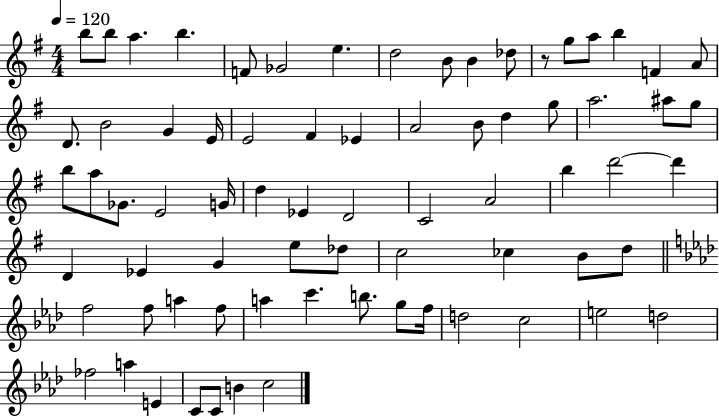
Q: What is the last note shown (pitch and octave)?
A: C5